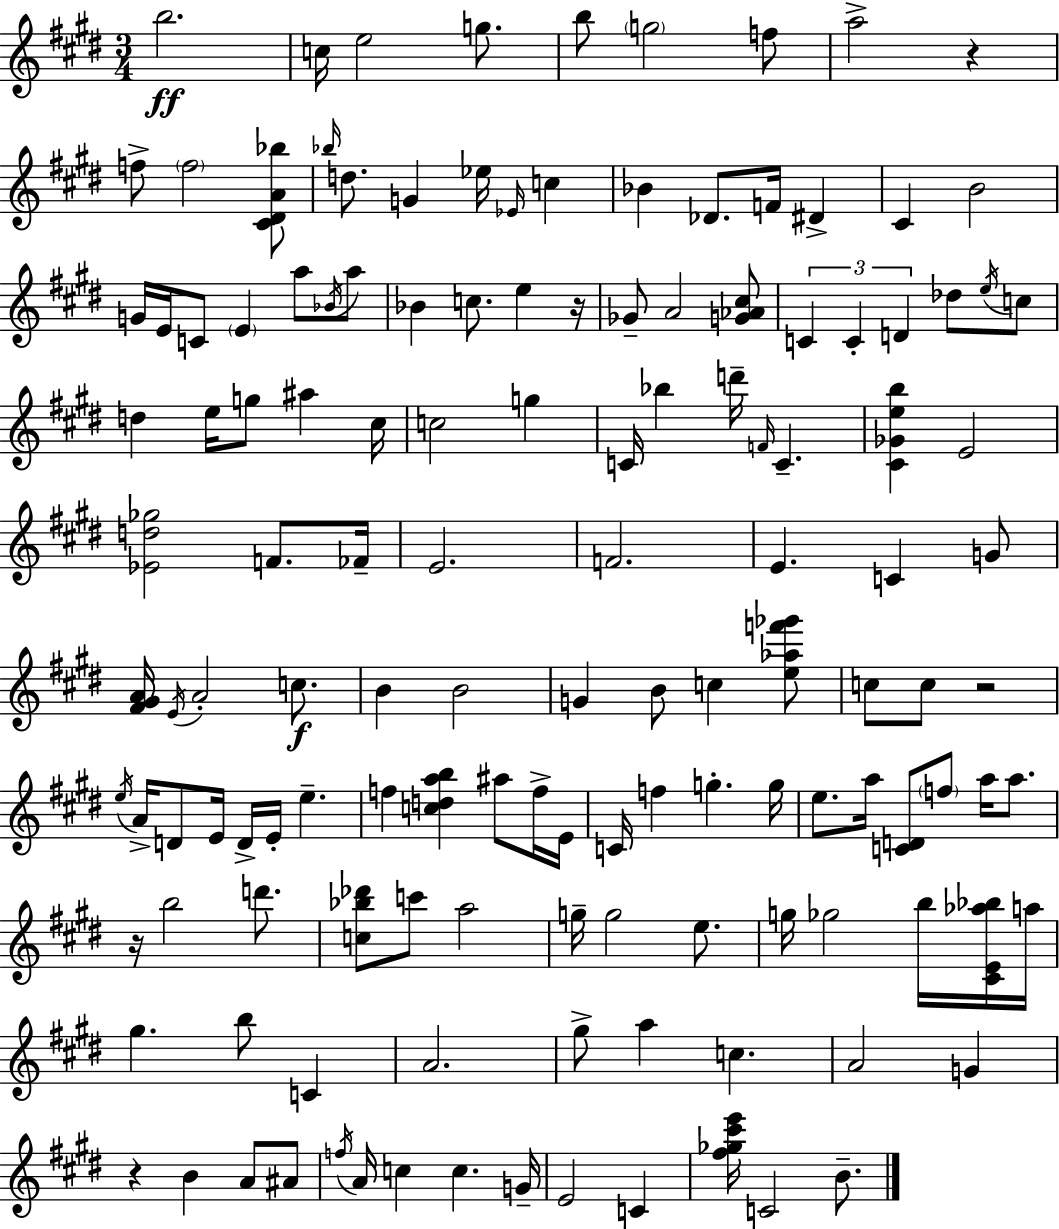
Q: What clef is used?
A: treble